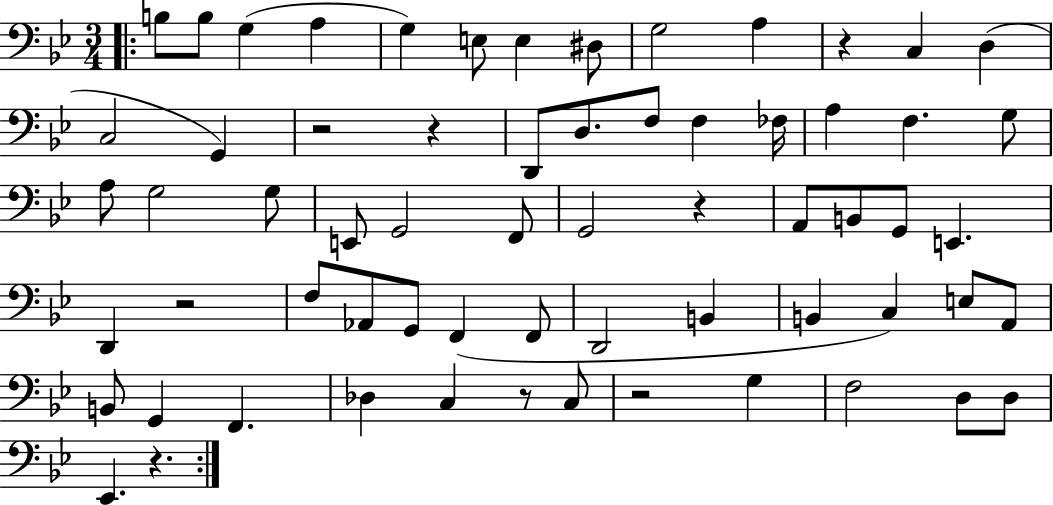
B3/e B3/e G3/q A3/q G3/q E3/e E3/q D#3/e G3/h A3/q R/q C3/q D3/q C3/h G2/q R/h R/q D2/e D3/e. F3/e F3/q Fb3/s A3/q F3/q. G3/e A3/e G3/h G3/e E2/e G2/h F2/e G2/h R/q A2/e B2/e G2/e E2/q. D2/q R/h F3/e Ab2/e G2/e F2/q F2/e D2/h B2/q B2/q C3/q E3/e A2/e B2/e G2/q F2/q. Db3/q C3/q R/e C3/e R/h G3/q F3/h D3/e D3/e Eb2/q. R/q.